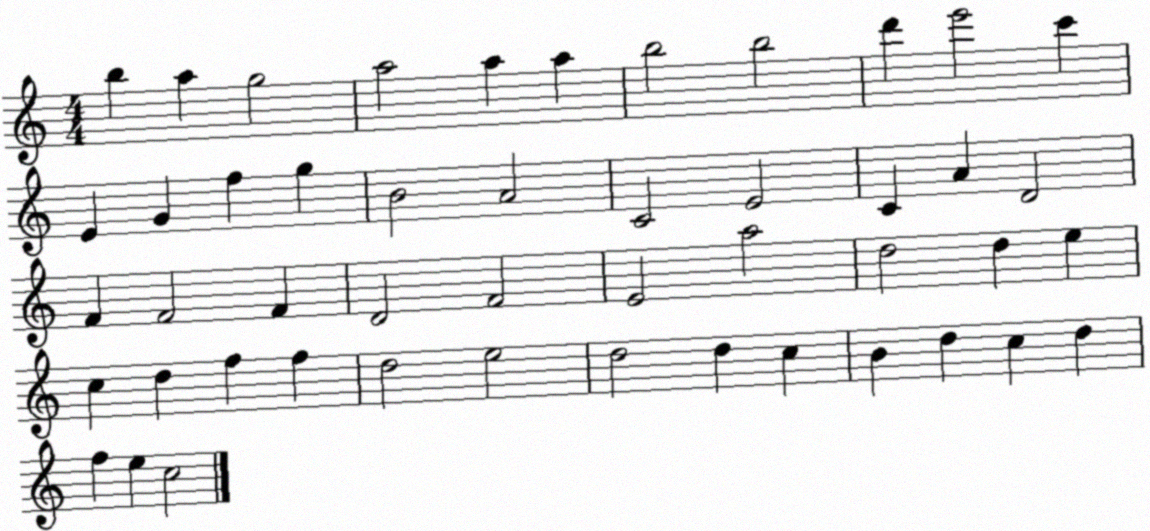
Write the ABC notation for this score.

X:1
T:
M:4/4
L:1/8
K:C
b2 a2 g4 | a4 a2 a2 | b4 b4 | d'2 e'4 c'2 |
E2 G2 f2 g2 | B4 A4 | C4 E4 | C2 A2 D4 |
F2 F4 F2 | D4 F4 | E4 a4 | d4 d2 e2 |
c2 d2 f2 f2 | d4 e4 | d4 d2 c2 | B2 d2 c2 d2 |
f2 e2 c4 |]